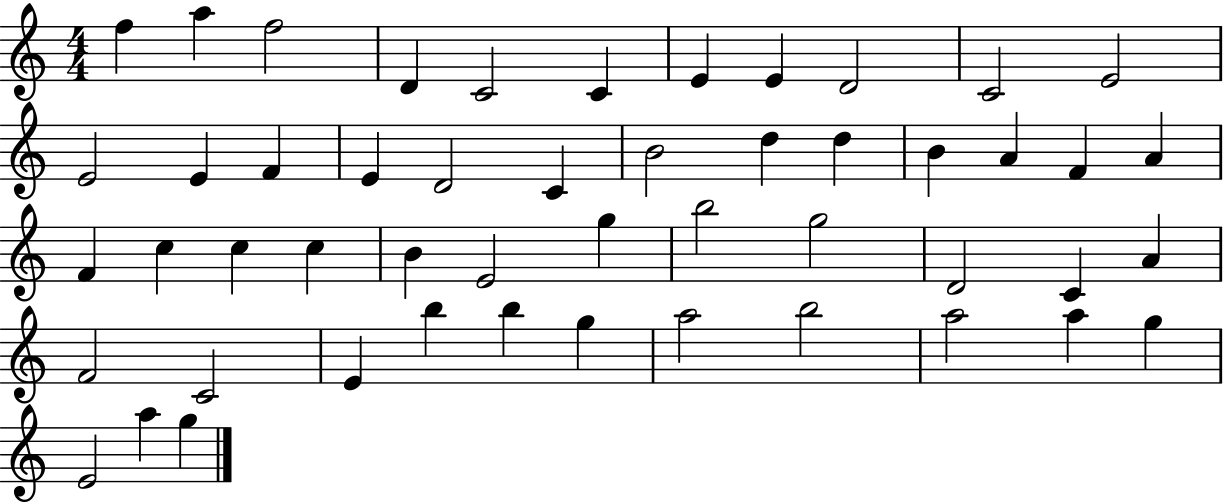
{
  \clef treble
  \numericTimeSignature
  \time 4/4
  \key c \major
  f''4 a''4 f''2 | d'4 c'2 c'4 | e'4 e'4 d'2 | c'2 e'2 | \break e'2 e'4 f'4 | e'4 d'2 c'4 | b'2 d''4 d''4 | b'4 a'4 f'4 a'4 | \break f'4 c''4 c''4 c''4 | b'4 e'2 g''4 | b''2 g''2 | d'2 c'4 a'4 | \break f'2 c'2 | e'4 b''4 b''4 g''4 | a''2 b''2 | a''2 a''4 g''4 | \break e'2 a''4 g''4 | \bar "|."
}